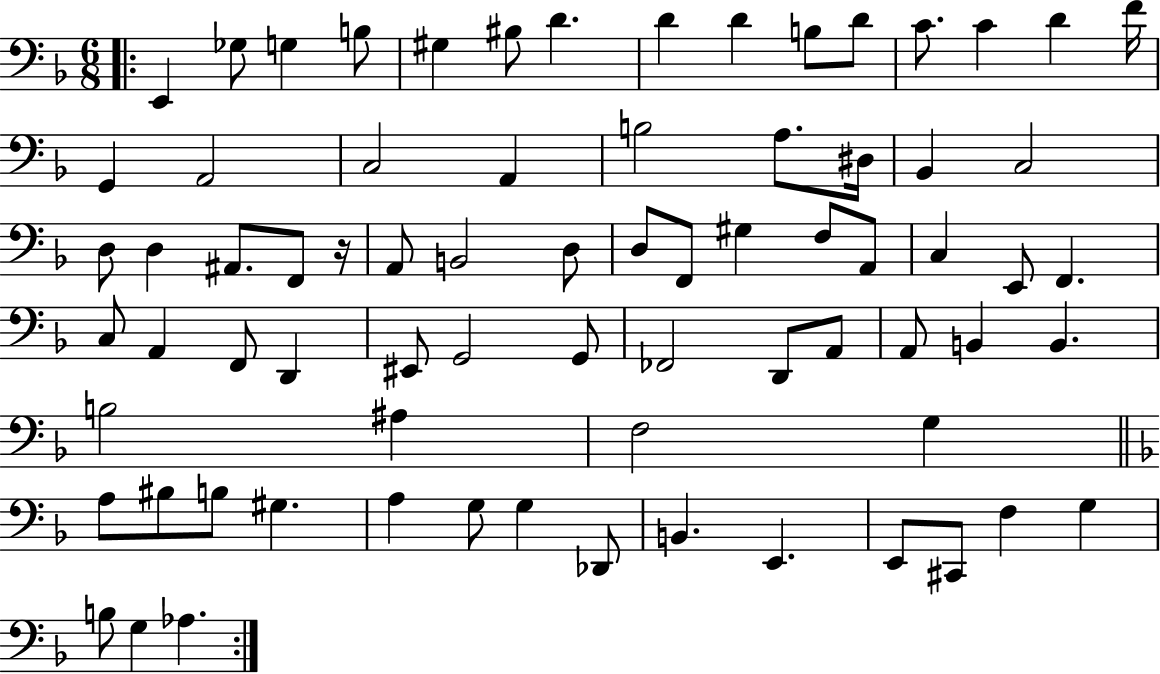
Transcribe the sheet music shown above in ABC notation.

X:1
T:
M:6/8
L:1/8
K:F clef=bass
|: E,,2 _G, =G,2 =B, | ^G,2 ^B, D3 | D2 D2 =B, D | C3/2 C2 D2 F/2 |
G,,2 A,,4 | C,4 A,,2 | =B,4 A,3/2 ^D,/2 | B,,2 C,4 |
D, D,2 ^A,,3/2 F,, z/2 | A,, =B,,4 D, | D, F,, ^G,2 F, A,, | C,2 E,, F,,3 |
C, A,,2 F,, D,,2 | ^E,, G,,4 G,, | _F,,4 D,, A,, | A,, =B,,2 =B,,3 |
=B,4 ^A,2 | F,4 G,2 ||
K:F clef=bass
A, ^B, =B, ^G,3 | A,2 G, G,2 _D,, | =B,,3 E,,3 | E,, ^C,, F,2 G,2 |
=B, G,2 _A,3 :|